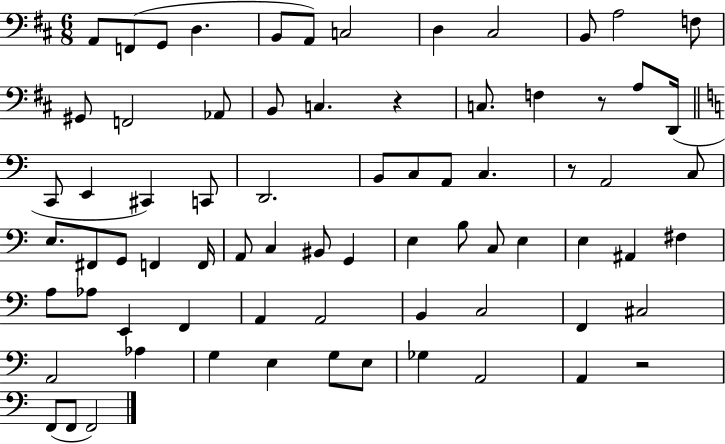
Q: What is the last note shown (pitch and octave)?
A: F2